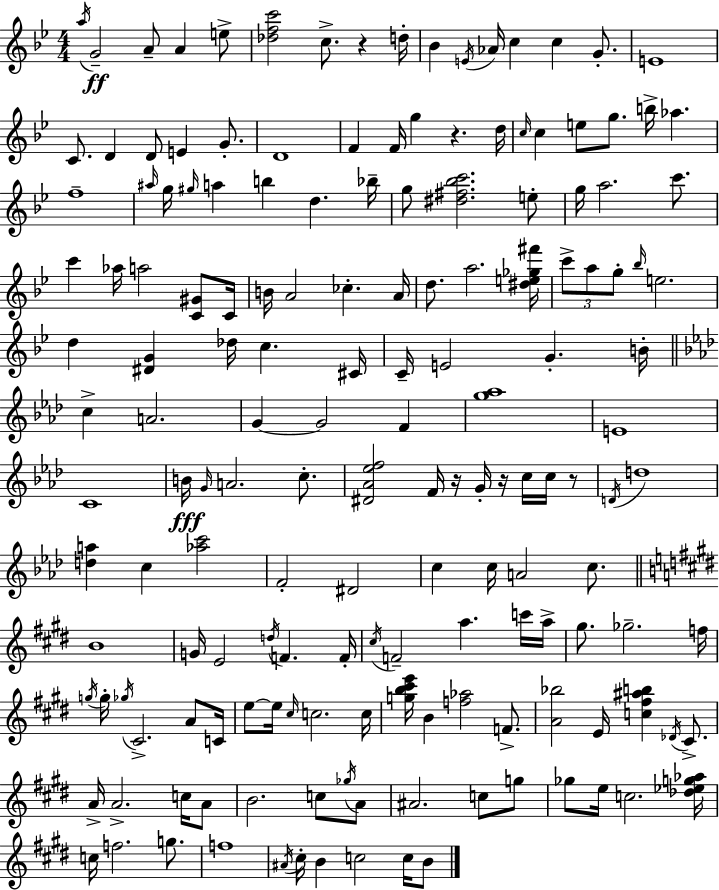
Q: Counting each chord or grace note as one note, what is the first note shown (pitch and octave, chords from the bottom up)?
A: A5